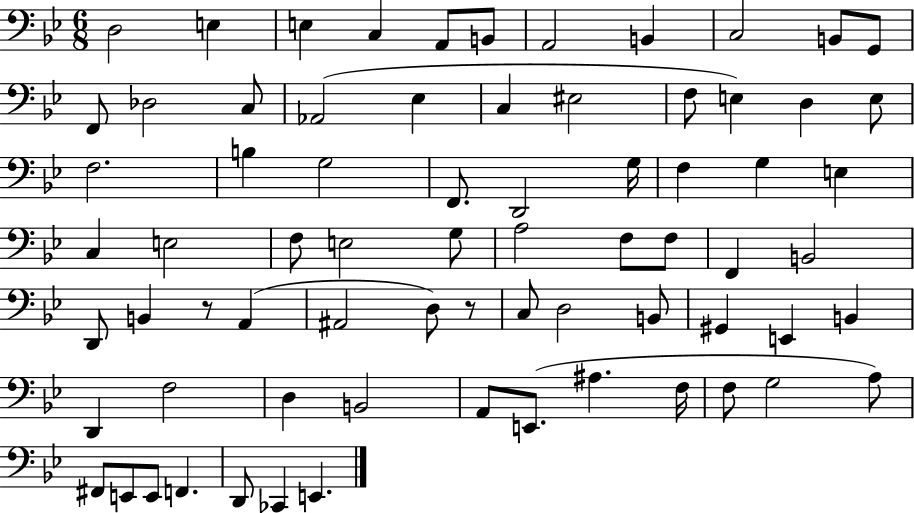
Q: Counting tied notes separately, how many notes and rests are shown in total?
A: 72